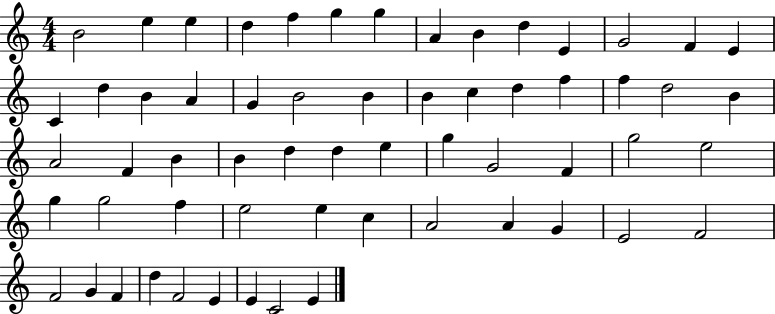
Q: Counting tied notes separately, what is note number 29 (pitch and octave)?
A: A4